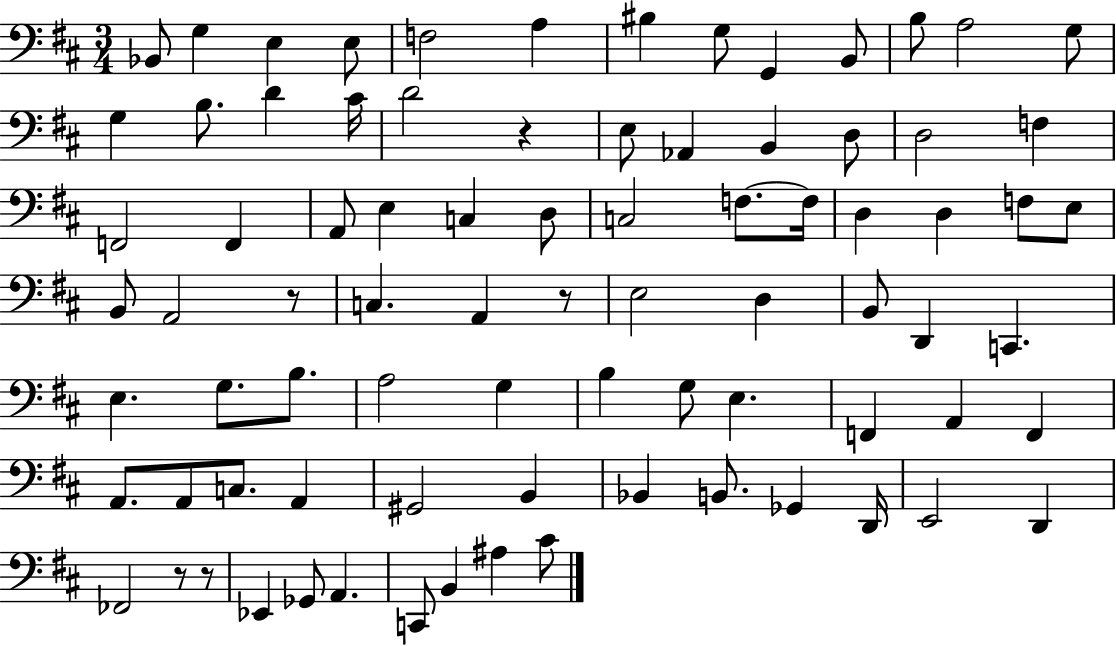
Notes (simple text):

Bb2/e G3/q E3/q E3/e F3/h A3/q B#3/q G3/e G2/q B2/e B3/e A3/h G3/e G3/q B3/e. D4/q C#4/s D4/h R/q E3/e Ab2/q B2/q D3/e D3/h F3/q F2/h F2/q A2/e E3/q C3/q D3/e C3/h F3/e. F3/s D3/q D3/q F3/e E3/e B2/e A2/h R/e C3/q. A2/q R/e E3/h D3/q B2/e D2/q C2/q. E3/q. G3/e. B3/e. A3/h G3/q B3/q G3/e E3/q. F2/q A2/q F2/q A2/e. A2/e C3/e. A2/q G#2/h B2/q Bb2/q B2/e. Gb2/q D2/s E2/h D2/q Fb2/h R/e R/e Eb2/q Gb2/e A2/q. C2/e B2/q A#3/q C#4/e